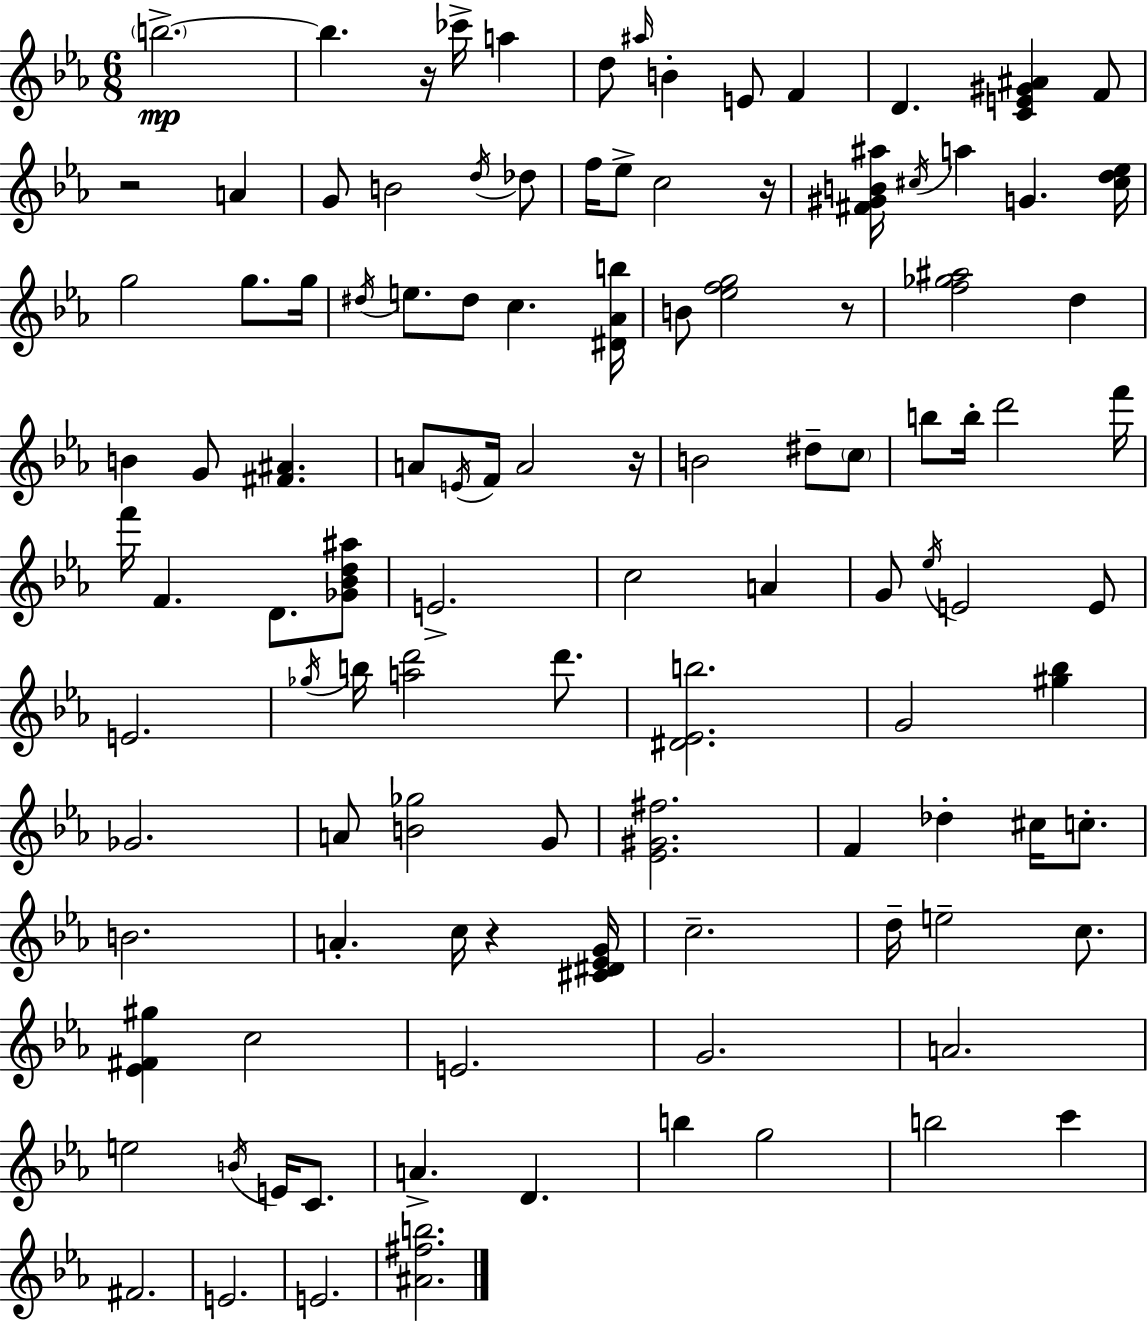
{
  \clef treble
  \numericTimeSignature
  \time 6/8
  \key ees \major
  \parenthesize b''2.->~\mp | b''4. r16 ces'''16-> a''4 | d''8 \grace { ais''16 } b'4-. e'8 f'4 | d'4. <c' e' gis' ais'>4 f'8 | \break r2 a'4 | g'8 b'2 \acciaccatura { d''16 } des''8 | f''16 ees''8-> c''2 r16 | <fis' gis' b' ais''>16 \acciaccatura { cis''16 } a''4 g'4. <cis'' d'' ees''>16 | \break g''2 g''8. g''16 | \acciaccatura { dis''16 } e''8. dis''8 c''4. <dis' aes' b''>16 | b'8 <ees'' f'' g''>2 r8 | <f'' ges'' ais''>2 d''4 | \break b'4 g'8 <fis' ais'>4. | a'8 \acciaccatura { e'16 } f'16 a'2 r16 | b'2 dis''8-- \parenthesize c''8 | b''8 b''16-. d'''2 f'''16 | \break f'''16 f'4. d'8. <ges' bes' d'' ais''>8 | e'2.-> | c''2 a'4 | g'8 \acciaccatura { ees''16 } e'2 e'8 | \break e'2. | \acciaccatura { ges''16 } b''16 <a'' d'''>2 d'''8. | <dis' ees' b''>2. | g'2 <gis'' bes''>4 | \break ges'2. | a'8 <b' ges''>2 g'8 | <ees' gis' fis''>2. | f'4 des''4-. cis''16 c''8.-. | \break b'2. | a'4.-. c''16 r4 <cis' dis' ees' g'>16 | c''2.-- | d''16-- e''2-- c''8. | \break <ees' fis' gis''>4 c''2 | e'2. | g'2. | a'2. | \break e''2 \acciaccatura { b'16 } e'16 c'8. | a'4.-> d'4. | b''4 g''2 | b''2 c'''4 | \break fis'2. | e'2. | e'2. | <ais' fis'' b''>2. | \break \bar "|."
}